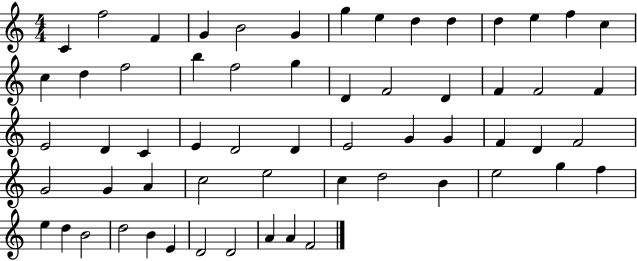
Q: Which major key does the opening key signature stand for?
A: C major